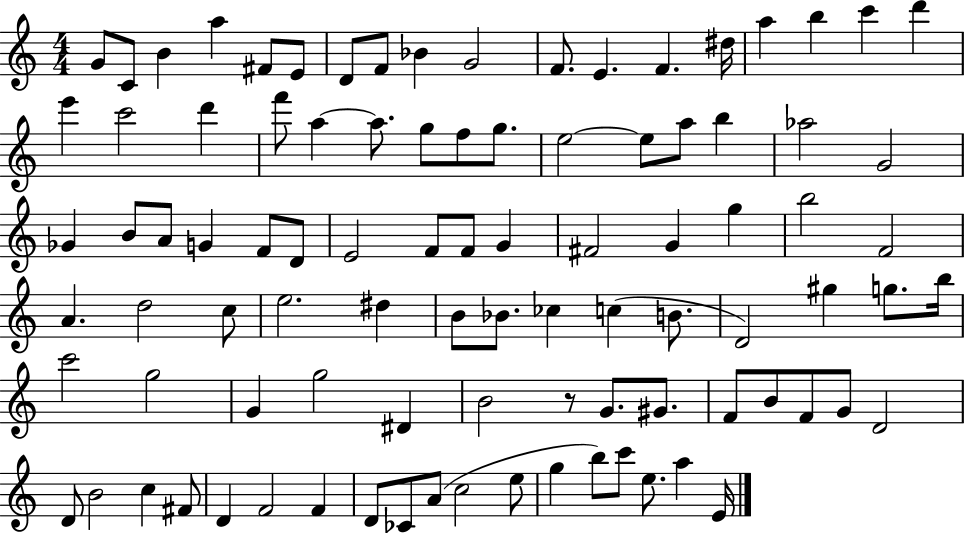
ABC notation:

X:1
T:
M:4/4
L:1/8
K:C
G C B2 a2 ^F E | D F _B2 G4 | F3/2 E3 F3 ^d/2 | a2 b2 c'2 d'2 |
e'2 c'4 d'2 | f' a2- a3/2 g f g3/2 | e4- e a b2 | _a4 G4 |
_G2 B A =G2 F D | E4 F F G2 | ^F4 G2 g2 | b4 F4 |
A3 d4 c | e6 ^d2 | B _B3/2 _c2 (=c2 =B3/2 | D4) ^g2 =g3/2 b/2 |
c'4 g4 | G2 g4 ^D2 | B4 z G3/2 ^G3/2 | F B F G D4 |
D B4 c2 ^F | D2 F4 F2 | D _C (A =c4 e | g2 b) c' e3/2 a2 E/2 |]